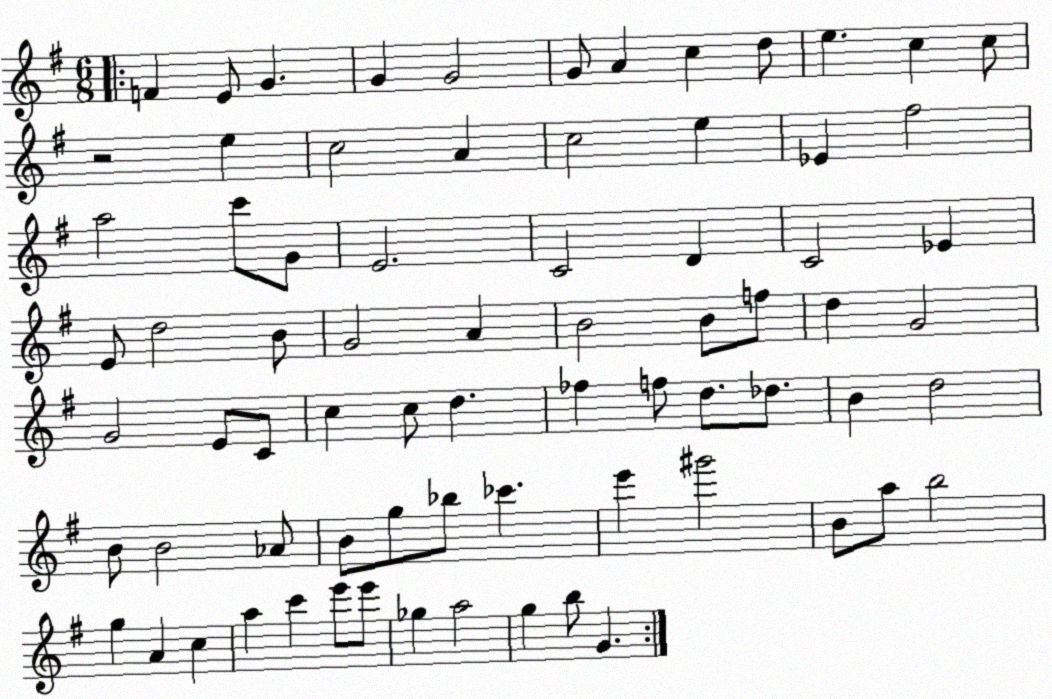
X:1
T:
M:6/8
L:1/8
K:G
|: =F2 E G3 | G2 G4 | G A2 c2 d | e3 c2 c |
z4 e2 | c4 A2 | c4 e2 | _E2 f4 |
a4 c' G | E6 | C4 D2 | C4 _E2 |
E d4 B | G4 A2 | B4 B =f | d2 G4 |
G4 E C | c2 c d3 | _f2 =f d3/2 _d3/2 | B2 d4 |
B B4 _A | B g _b _c'3 | e'2 ^g'4 | B a b4 |
g2 A2 c2 | a2 c'2 e' e' | _g2 a4 | g2 b G3 :|